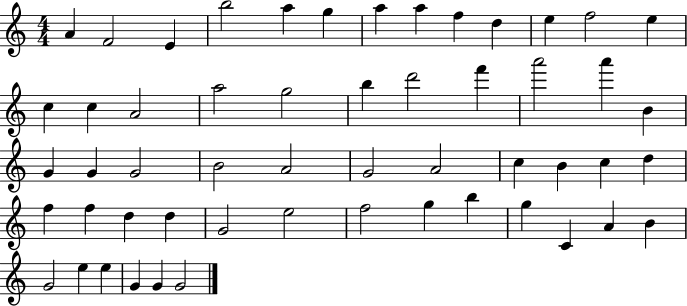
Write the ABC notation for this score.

X:1
T:
M:4/4
L:1/8
K:C
A2 F4 E2 | b4 a2 g2 | a2 a2 f2 d2 | e2 f4 e2 |
c2 c2 A4 | a4 g4 | b2 d'4 f'2 | a'4 a'2 B2 |
G2 G2 G4 | B4 A4 | G4 A4 | c2 B2 c2 d2 |
f2 f2 d2 d2 | G4 e4 | f4 g2 b2 | g2 C2 A2 B2 |
G4 e2 e2 | G2 G2 G4 |]